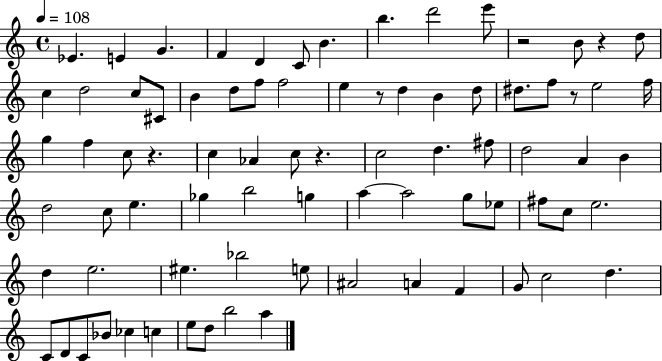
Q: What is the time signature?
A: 4/4